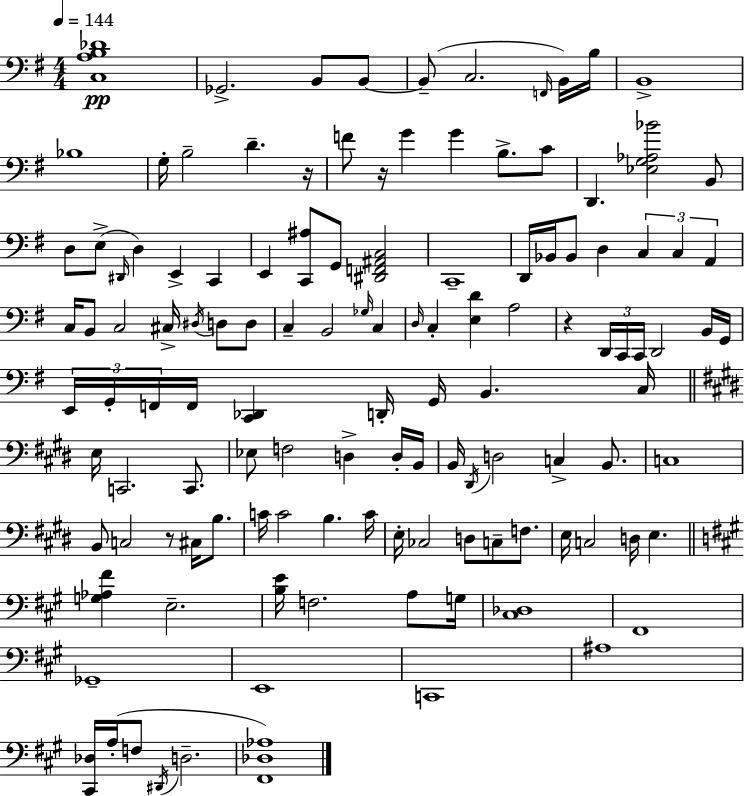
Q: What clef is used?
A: bass